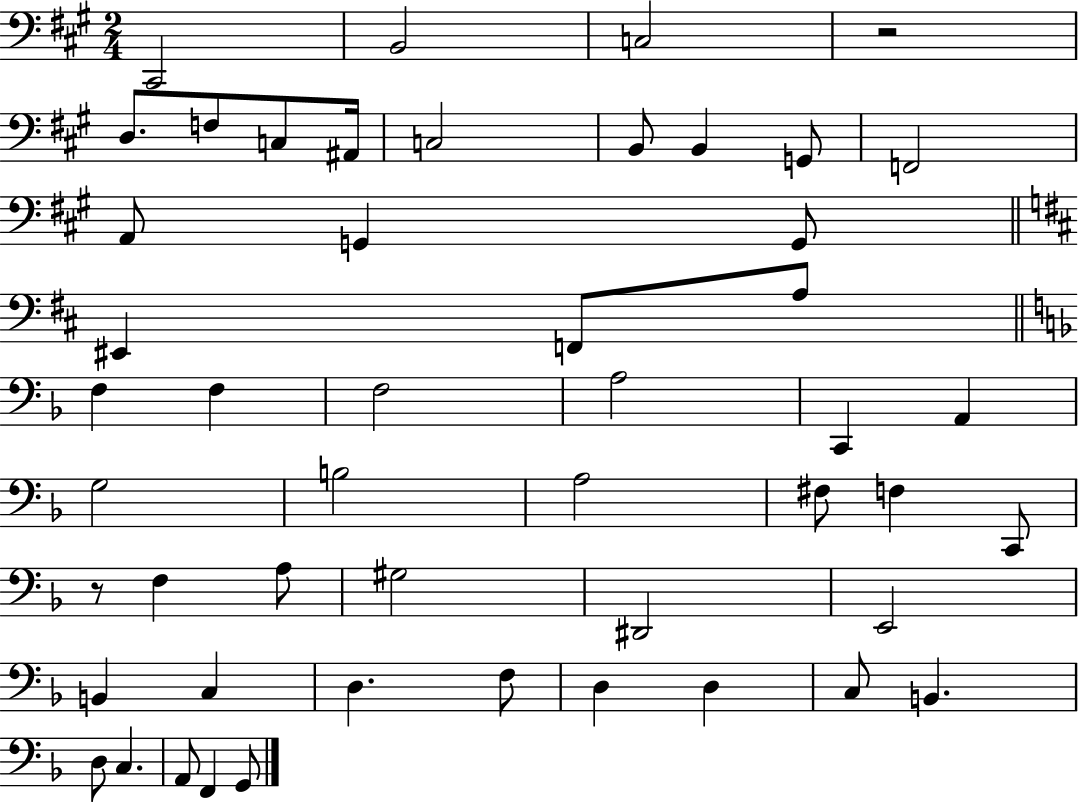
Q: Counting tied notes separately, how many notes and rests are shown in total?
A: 50